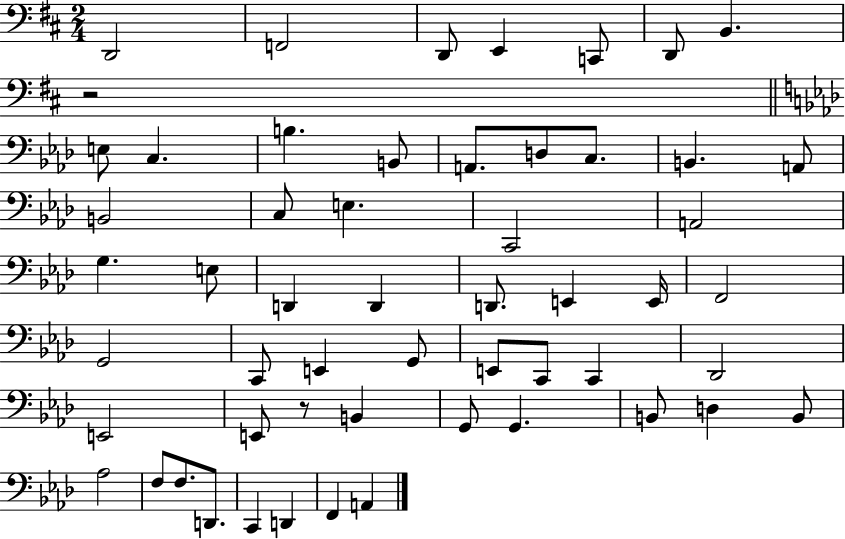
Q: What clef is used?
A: bass